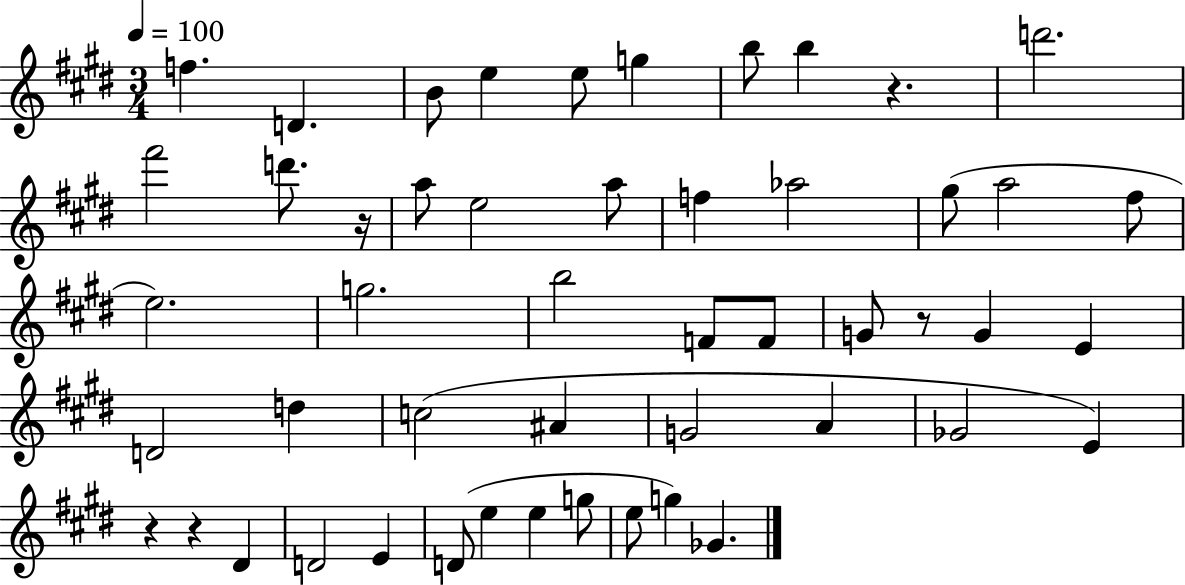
{
  \clef treble
  \numericTimeSignature
  \time 3/4
  \key e \major
  \tempo 4 = 100
  f''4. d'4. | b'8 e''4 e''8 g''4 | b''8 b''4 r4. | d'''2. | \break fis'''2 d'''8. r16 | a''8 e''2 a''8 | f''4 aes''2 | gis''8( a''2 fis''8 | \break e''2.) | g''2. | b''2 f'8 f'8 | g'8 r8 g'4 e'4 | \break d'2 d''4 | c''2( ais'4 | g'2 a'4 | ges'2 e'4) | \break r4 r4 dis'4 | d'2 e'4 | d'8( e''4 e''4 g''8 | e''8 g''4) ges'4. | \break \bar "|."
}